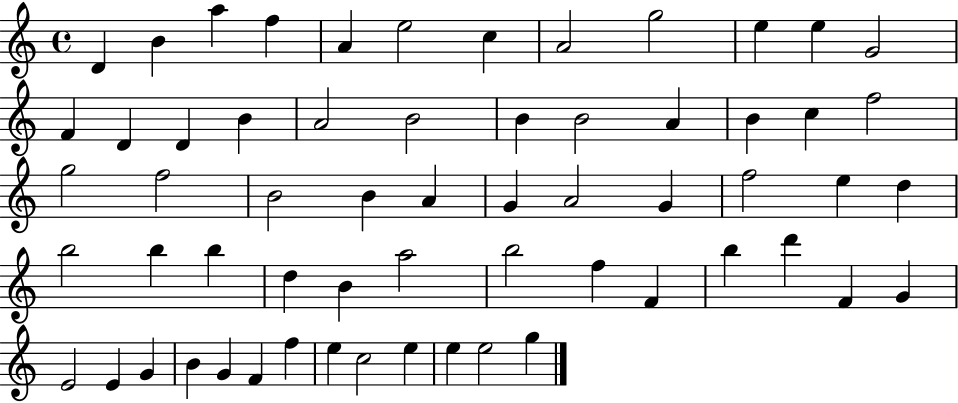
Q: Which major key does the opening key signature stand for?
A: C major